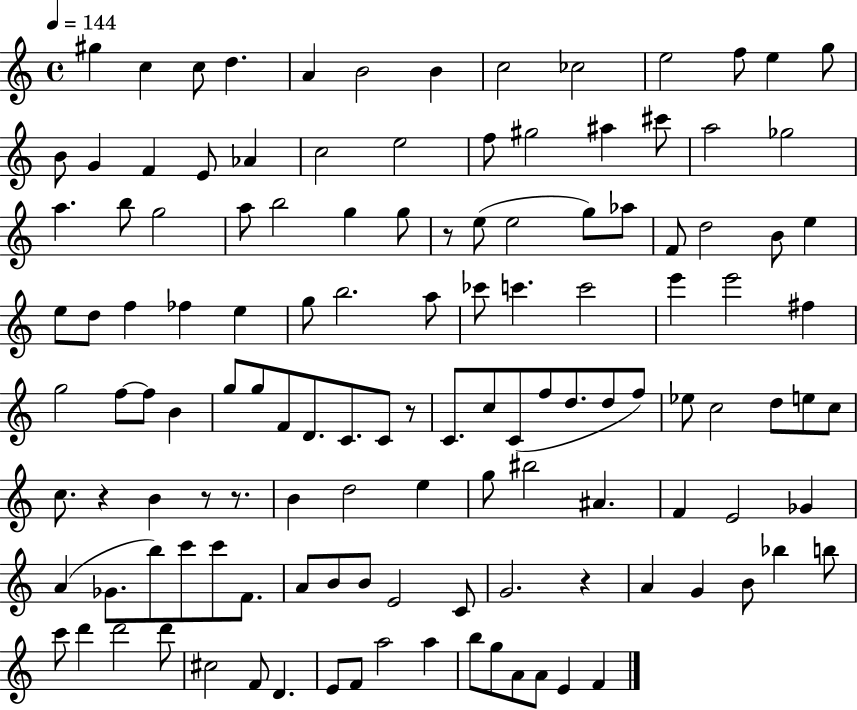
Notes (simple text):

G#5/q C5/q C5/e D5/q. A4/q B4/h B4/q C5/h Cb5/h E5/h F5/e E5/q G5/e B4/e G4/q F4/q E4/e Ab4/q C5/h E5/h F5/e G#5/h A#5/q C#6/e A5/h Gb5/h A5/q. B5/e G5/h A5/e B5/h G5/q G5/e R/e E5/e E5/h G5/e Ab5/e F4/e D5/h B4/e E5/q E5/e D5/e F5/q Fb5/q E5/q G5/e B5/h. A5/e Cb6/e C6/q. C6/h E6/q E6/h F#5/q G5/h F5/e F5/e B4/q G5/e G5/e F4/e D4/e. C4/e. C4/e R/e C4/e. C5/e C4/e F5/e D5/e. D5/e F5/e Eb5/e C5/h D5/e E5/e C5/e C5/e. R/q B4/q R/e R/e. B4/q D5/h E5/q G5/e B#5/h A#4/q. F4/q E4/h Gb4/q A4/q Gb4/e. B5/e C6/e C6/e F4/e. A4/e B4/e B4/e E4/h C4/e G4/h. R/q A4/q G4/q B4/e Bb5/q B5/e C6/e D6/q D6/h D6/e C#5/h F4/e D4/q. E4/e F4/e A5/h A5/q B5/e G5/e A4/e A4/e E4/q F4/q